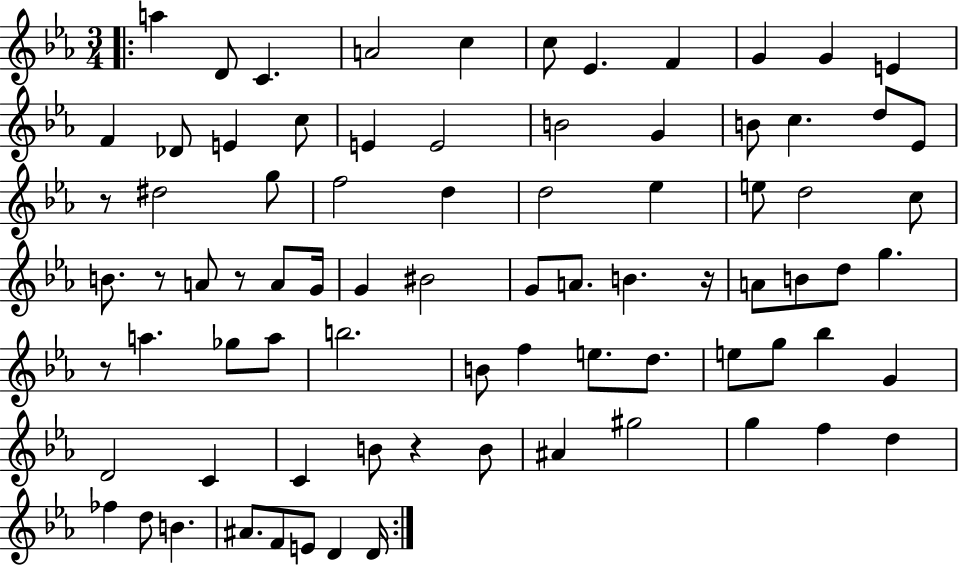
{
  \clef treble
  \numericTimeSignature
  \time 3/4
  \key ees \major
  \repeat volta 2 { \bar ".|:" a''4 d'8 c'4. | a'2 c''4 | c''8 ees'4. f'4 | g'4 g'4 e'4 | \break f'4 des'8 e'4 c''8 | e'4 e'2 | b'2 g'4 | b'8 c''4. d''8 ees'8 | \break r8 dis''2 g''8 | f''2 d''4 | d''2 ees''4 | e''8 d''2 c''8 | \break b'8. r8 a'8 r8 a'8 g'16 | g'4 bis'2 | g'8 a'8. b'4. r16 | a'8 b'8 d''8 g''4. | \break r8 a''4. ges''8 a''8 | b''2. | b'8 f''4 e''8. d''8. | e''8 g''8 bes''4 g'4 | \break d'2 c'4 | c'4 b'8 r4 b'8 | ais'4 gis''2 | g''4 f''4 d''4 | \break fes''4 d''8 b'4. | ais'8. f'8 e'8 d'4 d'16 | }
}